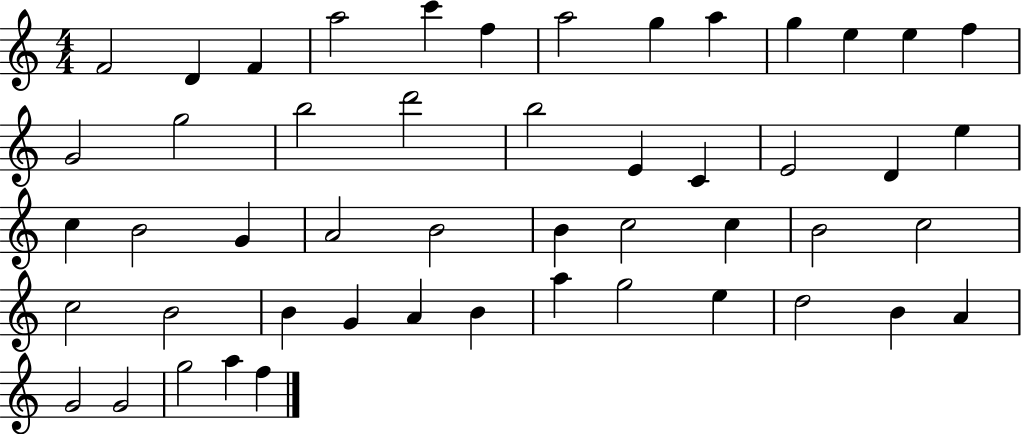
{
  \clef treble
  \numericTimeSignature
  \time 4/4
  \key c \major
  f'2 d'4 f'4 | a''2 c'''4 f''4 | a''2 g''4 a''4 | g''4 e''4 e''4 f''4 | \break g'2 g''2 | b''2 d'''2 | b''2 e'4 c'4 | e'2 d'4 e''4 | \break c''4 b'2 g'4 | a'2 b'2 | b'4 c''2 c''4 | b'2 c''2 | \break c''2 b'2 | b'4 g'4 a'4 b'4 | a''4 g''2 e''4 | d''2 b'4 a'4 | \break g'2 g'2 | g''2 a''4 f''4 | \bar "|."
}